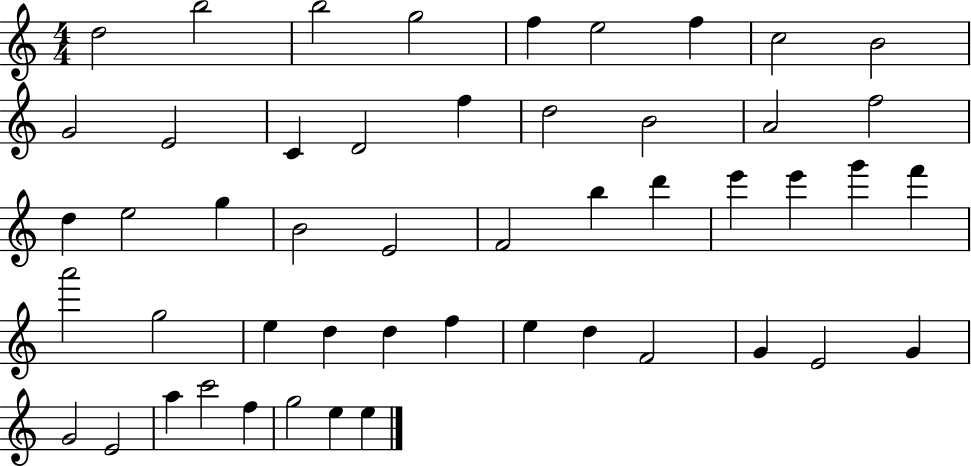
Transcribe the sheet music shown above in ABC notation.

X:1
T:
M:4/4
L:1/8
K:C
d4 b4 | b4 g4 | f2 e4 f2 | c4 B4 |
G4 E4 | C2 D4 f2 | d4 B4 | A4 f4 |
d2 e4 g2 | B4 E4 | F4 b2 d'2 | e'2 e'2 g'2 f'2 |
a'4 g4 | e2 d2 d2 f2 | e2 d2 F4 | G2 E4 G2 |
G4 E4 | a2 c'4 f2 | g4 e2 e2 |]